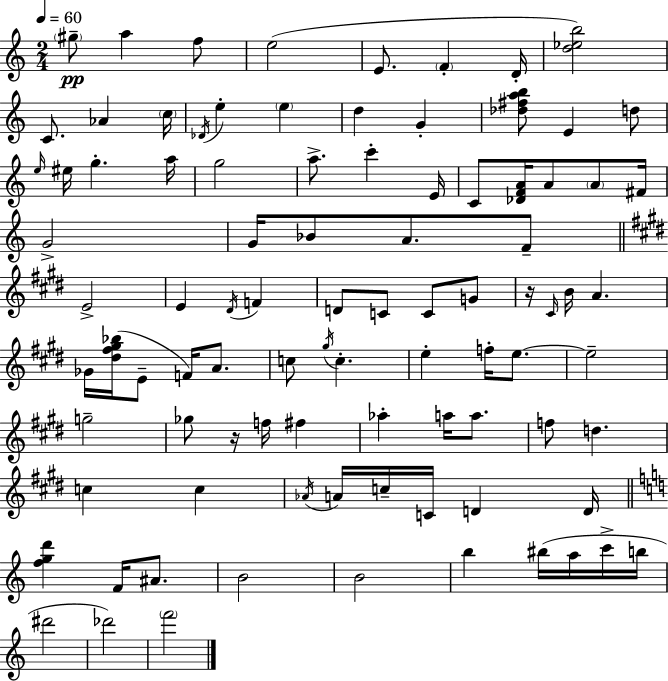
G#5/e A5/q F5/e E5/h E4/e. F4/q D4/s [D5,Eb5,B5]/h C4/e. Ab4/q C5/s {Db4/s} E5/q E5/q D5/q G4/q [Db5,F#5,A5,B5]/e E4/q D5/e {E5/s} E#5/s G5/q. A5/s G5/h A5/e. C6/q E4/s C4/e [Db4,F4,A4]/s A4/e A4/e F#4/s G4/h G4/s Bb4/e A4/e. F4/e E4/h E4/q {D#4/s} F4/q D4/e C4/e C4/e G4/e R/s {C#4/s} B4/s A4/q. Gb4/s [D#5,F#5,G#5,Bb5]/s E4/e F4/s A4/e. C5/e {G#5/s} C5/q. E5/q F5/s E5/e. E5/h G5/h Gb5/e R/s F5/s F#5/q Ab5/q A5/s A5/e. F5/e D5/q. C5/q C5/q {Ab4/s} A4/s C5/s C4/s D4/q D4/s [F5,G5,D6]/q F4/s A#4/e. B4/h B4/h B5/q B#5/s A5/s C6/s B5/s D#6/h Db6/h F6/h